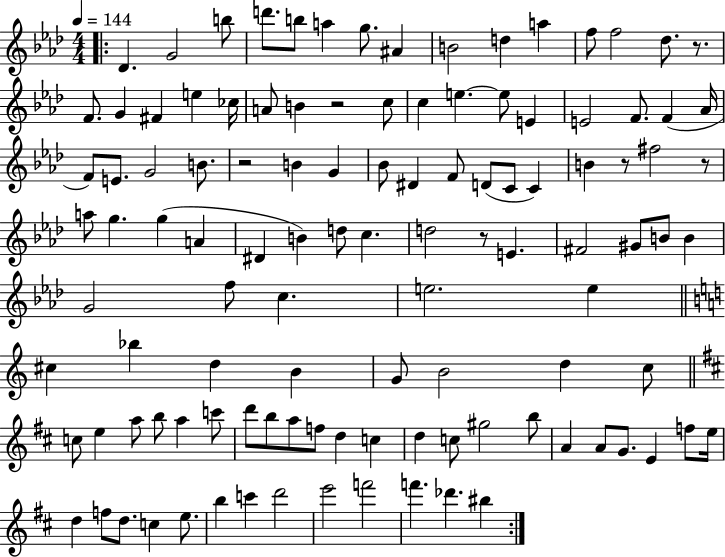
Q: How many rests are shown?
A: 6